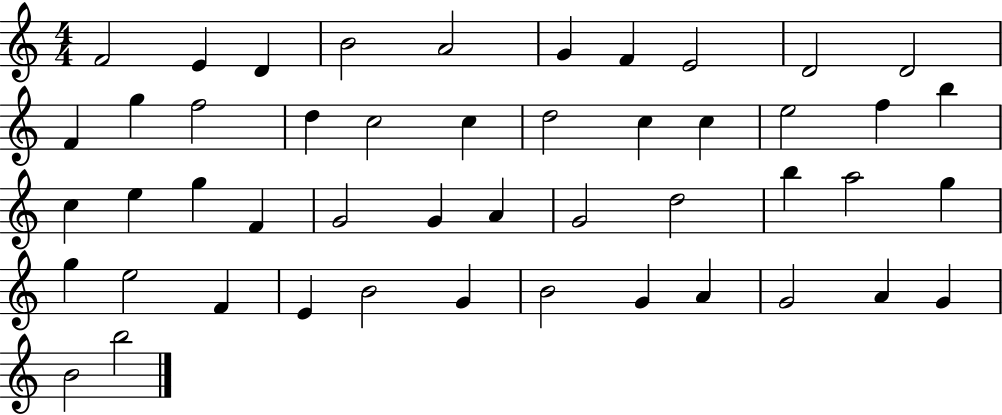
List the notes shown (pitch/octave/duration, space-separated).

F4/h E4/q D4/q B4/h A4/h G4/q F4/q E4/h D4/h D4/h F4/q G5/q F5/h D5/q C5/h C5/q D5/h C5/q C5/q E5/h F5/q B5/q C5/q E5/q G5/q F4/q G4/h G4/q A4/q G4/h D5/h B5/q A5/h G5/q G5/q E5/h F4/q E4/q B4/h G4/q B4/h G4/q A4/q G4/h A4/q G4/q B4/h B5/h